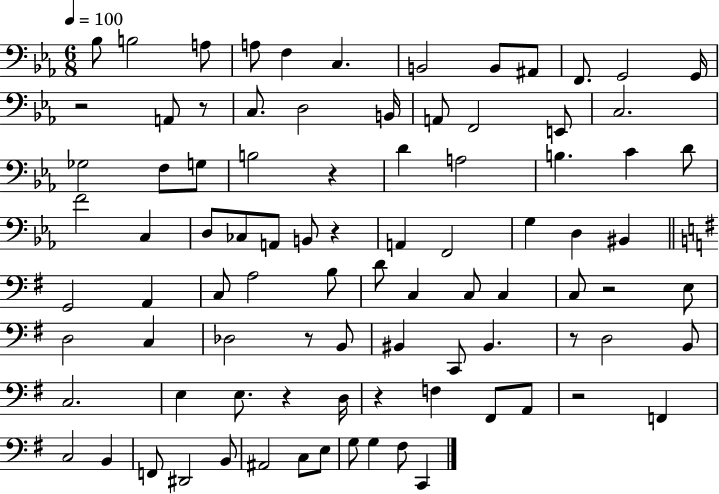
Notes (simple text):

Bb3/e B3/h A3/e A3/e F3/q C3/q. B2/h B2/e A#2/e F2/e. G2/h G2/s R/h A2/e R/e C3/e. D3/h B2/s A2/e F2/h E2/e C3/h. Gb3/h F3/e G3/e B3/h R/q D4/q A3/h B3/q. C4/q D4/e F4/h C3/q D3/e Cb3/e A2/e B2/e R/q A2/q F2/h G3/q D3/q B#2/q G2/h A2/q C3/e A3/h B3/e D4/e C3/q C3/e C3/q C3/e R/h E3/e D3/h C3/q Db3/h R/e B2/e B#2/q C2/e B#2/q. R/e D3/h B2/e C3/h. E3/q E3/e. R/q D3/s R/q F3/q F#2/e A2/e R/h F2/q C3/h B2/q F2/e D#2/h B2/e A#2/h C3/e E3/e G3/e G3/q F#3/e C2/q